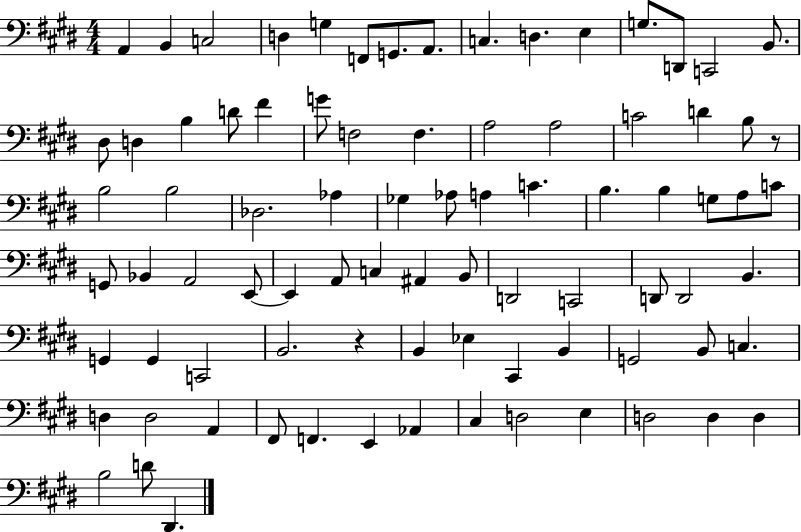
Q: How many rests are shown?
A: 2